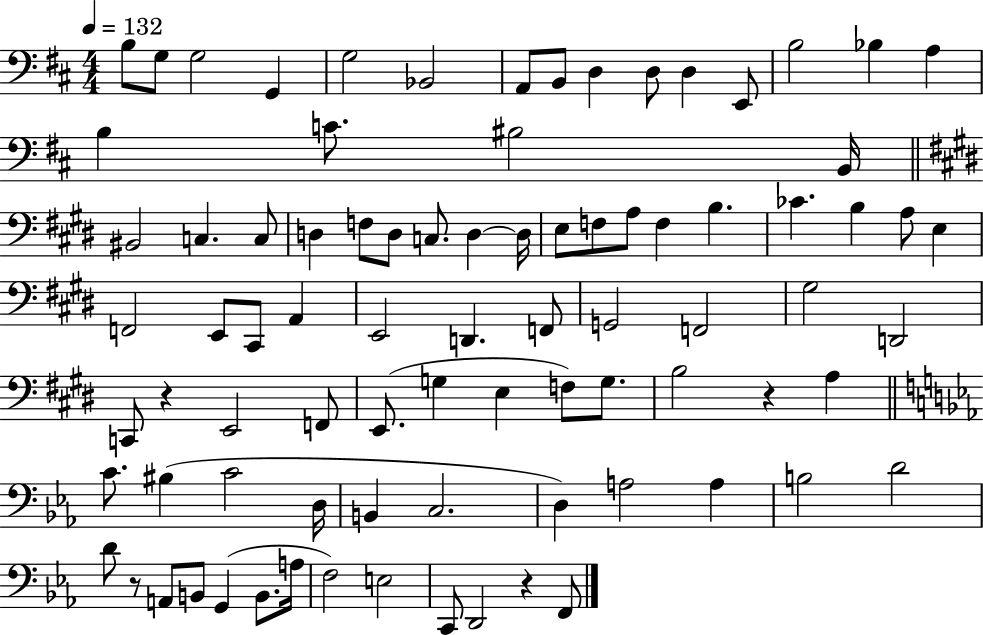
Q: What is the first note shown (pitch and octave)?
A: B3